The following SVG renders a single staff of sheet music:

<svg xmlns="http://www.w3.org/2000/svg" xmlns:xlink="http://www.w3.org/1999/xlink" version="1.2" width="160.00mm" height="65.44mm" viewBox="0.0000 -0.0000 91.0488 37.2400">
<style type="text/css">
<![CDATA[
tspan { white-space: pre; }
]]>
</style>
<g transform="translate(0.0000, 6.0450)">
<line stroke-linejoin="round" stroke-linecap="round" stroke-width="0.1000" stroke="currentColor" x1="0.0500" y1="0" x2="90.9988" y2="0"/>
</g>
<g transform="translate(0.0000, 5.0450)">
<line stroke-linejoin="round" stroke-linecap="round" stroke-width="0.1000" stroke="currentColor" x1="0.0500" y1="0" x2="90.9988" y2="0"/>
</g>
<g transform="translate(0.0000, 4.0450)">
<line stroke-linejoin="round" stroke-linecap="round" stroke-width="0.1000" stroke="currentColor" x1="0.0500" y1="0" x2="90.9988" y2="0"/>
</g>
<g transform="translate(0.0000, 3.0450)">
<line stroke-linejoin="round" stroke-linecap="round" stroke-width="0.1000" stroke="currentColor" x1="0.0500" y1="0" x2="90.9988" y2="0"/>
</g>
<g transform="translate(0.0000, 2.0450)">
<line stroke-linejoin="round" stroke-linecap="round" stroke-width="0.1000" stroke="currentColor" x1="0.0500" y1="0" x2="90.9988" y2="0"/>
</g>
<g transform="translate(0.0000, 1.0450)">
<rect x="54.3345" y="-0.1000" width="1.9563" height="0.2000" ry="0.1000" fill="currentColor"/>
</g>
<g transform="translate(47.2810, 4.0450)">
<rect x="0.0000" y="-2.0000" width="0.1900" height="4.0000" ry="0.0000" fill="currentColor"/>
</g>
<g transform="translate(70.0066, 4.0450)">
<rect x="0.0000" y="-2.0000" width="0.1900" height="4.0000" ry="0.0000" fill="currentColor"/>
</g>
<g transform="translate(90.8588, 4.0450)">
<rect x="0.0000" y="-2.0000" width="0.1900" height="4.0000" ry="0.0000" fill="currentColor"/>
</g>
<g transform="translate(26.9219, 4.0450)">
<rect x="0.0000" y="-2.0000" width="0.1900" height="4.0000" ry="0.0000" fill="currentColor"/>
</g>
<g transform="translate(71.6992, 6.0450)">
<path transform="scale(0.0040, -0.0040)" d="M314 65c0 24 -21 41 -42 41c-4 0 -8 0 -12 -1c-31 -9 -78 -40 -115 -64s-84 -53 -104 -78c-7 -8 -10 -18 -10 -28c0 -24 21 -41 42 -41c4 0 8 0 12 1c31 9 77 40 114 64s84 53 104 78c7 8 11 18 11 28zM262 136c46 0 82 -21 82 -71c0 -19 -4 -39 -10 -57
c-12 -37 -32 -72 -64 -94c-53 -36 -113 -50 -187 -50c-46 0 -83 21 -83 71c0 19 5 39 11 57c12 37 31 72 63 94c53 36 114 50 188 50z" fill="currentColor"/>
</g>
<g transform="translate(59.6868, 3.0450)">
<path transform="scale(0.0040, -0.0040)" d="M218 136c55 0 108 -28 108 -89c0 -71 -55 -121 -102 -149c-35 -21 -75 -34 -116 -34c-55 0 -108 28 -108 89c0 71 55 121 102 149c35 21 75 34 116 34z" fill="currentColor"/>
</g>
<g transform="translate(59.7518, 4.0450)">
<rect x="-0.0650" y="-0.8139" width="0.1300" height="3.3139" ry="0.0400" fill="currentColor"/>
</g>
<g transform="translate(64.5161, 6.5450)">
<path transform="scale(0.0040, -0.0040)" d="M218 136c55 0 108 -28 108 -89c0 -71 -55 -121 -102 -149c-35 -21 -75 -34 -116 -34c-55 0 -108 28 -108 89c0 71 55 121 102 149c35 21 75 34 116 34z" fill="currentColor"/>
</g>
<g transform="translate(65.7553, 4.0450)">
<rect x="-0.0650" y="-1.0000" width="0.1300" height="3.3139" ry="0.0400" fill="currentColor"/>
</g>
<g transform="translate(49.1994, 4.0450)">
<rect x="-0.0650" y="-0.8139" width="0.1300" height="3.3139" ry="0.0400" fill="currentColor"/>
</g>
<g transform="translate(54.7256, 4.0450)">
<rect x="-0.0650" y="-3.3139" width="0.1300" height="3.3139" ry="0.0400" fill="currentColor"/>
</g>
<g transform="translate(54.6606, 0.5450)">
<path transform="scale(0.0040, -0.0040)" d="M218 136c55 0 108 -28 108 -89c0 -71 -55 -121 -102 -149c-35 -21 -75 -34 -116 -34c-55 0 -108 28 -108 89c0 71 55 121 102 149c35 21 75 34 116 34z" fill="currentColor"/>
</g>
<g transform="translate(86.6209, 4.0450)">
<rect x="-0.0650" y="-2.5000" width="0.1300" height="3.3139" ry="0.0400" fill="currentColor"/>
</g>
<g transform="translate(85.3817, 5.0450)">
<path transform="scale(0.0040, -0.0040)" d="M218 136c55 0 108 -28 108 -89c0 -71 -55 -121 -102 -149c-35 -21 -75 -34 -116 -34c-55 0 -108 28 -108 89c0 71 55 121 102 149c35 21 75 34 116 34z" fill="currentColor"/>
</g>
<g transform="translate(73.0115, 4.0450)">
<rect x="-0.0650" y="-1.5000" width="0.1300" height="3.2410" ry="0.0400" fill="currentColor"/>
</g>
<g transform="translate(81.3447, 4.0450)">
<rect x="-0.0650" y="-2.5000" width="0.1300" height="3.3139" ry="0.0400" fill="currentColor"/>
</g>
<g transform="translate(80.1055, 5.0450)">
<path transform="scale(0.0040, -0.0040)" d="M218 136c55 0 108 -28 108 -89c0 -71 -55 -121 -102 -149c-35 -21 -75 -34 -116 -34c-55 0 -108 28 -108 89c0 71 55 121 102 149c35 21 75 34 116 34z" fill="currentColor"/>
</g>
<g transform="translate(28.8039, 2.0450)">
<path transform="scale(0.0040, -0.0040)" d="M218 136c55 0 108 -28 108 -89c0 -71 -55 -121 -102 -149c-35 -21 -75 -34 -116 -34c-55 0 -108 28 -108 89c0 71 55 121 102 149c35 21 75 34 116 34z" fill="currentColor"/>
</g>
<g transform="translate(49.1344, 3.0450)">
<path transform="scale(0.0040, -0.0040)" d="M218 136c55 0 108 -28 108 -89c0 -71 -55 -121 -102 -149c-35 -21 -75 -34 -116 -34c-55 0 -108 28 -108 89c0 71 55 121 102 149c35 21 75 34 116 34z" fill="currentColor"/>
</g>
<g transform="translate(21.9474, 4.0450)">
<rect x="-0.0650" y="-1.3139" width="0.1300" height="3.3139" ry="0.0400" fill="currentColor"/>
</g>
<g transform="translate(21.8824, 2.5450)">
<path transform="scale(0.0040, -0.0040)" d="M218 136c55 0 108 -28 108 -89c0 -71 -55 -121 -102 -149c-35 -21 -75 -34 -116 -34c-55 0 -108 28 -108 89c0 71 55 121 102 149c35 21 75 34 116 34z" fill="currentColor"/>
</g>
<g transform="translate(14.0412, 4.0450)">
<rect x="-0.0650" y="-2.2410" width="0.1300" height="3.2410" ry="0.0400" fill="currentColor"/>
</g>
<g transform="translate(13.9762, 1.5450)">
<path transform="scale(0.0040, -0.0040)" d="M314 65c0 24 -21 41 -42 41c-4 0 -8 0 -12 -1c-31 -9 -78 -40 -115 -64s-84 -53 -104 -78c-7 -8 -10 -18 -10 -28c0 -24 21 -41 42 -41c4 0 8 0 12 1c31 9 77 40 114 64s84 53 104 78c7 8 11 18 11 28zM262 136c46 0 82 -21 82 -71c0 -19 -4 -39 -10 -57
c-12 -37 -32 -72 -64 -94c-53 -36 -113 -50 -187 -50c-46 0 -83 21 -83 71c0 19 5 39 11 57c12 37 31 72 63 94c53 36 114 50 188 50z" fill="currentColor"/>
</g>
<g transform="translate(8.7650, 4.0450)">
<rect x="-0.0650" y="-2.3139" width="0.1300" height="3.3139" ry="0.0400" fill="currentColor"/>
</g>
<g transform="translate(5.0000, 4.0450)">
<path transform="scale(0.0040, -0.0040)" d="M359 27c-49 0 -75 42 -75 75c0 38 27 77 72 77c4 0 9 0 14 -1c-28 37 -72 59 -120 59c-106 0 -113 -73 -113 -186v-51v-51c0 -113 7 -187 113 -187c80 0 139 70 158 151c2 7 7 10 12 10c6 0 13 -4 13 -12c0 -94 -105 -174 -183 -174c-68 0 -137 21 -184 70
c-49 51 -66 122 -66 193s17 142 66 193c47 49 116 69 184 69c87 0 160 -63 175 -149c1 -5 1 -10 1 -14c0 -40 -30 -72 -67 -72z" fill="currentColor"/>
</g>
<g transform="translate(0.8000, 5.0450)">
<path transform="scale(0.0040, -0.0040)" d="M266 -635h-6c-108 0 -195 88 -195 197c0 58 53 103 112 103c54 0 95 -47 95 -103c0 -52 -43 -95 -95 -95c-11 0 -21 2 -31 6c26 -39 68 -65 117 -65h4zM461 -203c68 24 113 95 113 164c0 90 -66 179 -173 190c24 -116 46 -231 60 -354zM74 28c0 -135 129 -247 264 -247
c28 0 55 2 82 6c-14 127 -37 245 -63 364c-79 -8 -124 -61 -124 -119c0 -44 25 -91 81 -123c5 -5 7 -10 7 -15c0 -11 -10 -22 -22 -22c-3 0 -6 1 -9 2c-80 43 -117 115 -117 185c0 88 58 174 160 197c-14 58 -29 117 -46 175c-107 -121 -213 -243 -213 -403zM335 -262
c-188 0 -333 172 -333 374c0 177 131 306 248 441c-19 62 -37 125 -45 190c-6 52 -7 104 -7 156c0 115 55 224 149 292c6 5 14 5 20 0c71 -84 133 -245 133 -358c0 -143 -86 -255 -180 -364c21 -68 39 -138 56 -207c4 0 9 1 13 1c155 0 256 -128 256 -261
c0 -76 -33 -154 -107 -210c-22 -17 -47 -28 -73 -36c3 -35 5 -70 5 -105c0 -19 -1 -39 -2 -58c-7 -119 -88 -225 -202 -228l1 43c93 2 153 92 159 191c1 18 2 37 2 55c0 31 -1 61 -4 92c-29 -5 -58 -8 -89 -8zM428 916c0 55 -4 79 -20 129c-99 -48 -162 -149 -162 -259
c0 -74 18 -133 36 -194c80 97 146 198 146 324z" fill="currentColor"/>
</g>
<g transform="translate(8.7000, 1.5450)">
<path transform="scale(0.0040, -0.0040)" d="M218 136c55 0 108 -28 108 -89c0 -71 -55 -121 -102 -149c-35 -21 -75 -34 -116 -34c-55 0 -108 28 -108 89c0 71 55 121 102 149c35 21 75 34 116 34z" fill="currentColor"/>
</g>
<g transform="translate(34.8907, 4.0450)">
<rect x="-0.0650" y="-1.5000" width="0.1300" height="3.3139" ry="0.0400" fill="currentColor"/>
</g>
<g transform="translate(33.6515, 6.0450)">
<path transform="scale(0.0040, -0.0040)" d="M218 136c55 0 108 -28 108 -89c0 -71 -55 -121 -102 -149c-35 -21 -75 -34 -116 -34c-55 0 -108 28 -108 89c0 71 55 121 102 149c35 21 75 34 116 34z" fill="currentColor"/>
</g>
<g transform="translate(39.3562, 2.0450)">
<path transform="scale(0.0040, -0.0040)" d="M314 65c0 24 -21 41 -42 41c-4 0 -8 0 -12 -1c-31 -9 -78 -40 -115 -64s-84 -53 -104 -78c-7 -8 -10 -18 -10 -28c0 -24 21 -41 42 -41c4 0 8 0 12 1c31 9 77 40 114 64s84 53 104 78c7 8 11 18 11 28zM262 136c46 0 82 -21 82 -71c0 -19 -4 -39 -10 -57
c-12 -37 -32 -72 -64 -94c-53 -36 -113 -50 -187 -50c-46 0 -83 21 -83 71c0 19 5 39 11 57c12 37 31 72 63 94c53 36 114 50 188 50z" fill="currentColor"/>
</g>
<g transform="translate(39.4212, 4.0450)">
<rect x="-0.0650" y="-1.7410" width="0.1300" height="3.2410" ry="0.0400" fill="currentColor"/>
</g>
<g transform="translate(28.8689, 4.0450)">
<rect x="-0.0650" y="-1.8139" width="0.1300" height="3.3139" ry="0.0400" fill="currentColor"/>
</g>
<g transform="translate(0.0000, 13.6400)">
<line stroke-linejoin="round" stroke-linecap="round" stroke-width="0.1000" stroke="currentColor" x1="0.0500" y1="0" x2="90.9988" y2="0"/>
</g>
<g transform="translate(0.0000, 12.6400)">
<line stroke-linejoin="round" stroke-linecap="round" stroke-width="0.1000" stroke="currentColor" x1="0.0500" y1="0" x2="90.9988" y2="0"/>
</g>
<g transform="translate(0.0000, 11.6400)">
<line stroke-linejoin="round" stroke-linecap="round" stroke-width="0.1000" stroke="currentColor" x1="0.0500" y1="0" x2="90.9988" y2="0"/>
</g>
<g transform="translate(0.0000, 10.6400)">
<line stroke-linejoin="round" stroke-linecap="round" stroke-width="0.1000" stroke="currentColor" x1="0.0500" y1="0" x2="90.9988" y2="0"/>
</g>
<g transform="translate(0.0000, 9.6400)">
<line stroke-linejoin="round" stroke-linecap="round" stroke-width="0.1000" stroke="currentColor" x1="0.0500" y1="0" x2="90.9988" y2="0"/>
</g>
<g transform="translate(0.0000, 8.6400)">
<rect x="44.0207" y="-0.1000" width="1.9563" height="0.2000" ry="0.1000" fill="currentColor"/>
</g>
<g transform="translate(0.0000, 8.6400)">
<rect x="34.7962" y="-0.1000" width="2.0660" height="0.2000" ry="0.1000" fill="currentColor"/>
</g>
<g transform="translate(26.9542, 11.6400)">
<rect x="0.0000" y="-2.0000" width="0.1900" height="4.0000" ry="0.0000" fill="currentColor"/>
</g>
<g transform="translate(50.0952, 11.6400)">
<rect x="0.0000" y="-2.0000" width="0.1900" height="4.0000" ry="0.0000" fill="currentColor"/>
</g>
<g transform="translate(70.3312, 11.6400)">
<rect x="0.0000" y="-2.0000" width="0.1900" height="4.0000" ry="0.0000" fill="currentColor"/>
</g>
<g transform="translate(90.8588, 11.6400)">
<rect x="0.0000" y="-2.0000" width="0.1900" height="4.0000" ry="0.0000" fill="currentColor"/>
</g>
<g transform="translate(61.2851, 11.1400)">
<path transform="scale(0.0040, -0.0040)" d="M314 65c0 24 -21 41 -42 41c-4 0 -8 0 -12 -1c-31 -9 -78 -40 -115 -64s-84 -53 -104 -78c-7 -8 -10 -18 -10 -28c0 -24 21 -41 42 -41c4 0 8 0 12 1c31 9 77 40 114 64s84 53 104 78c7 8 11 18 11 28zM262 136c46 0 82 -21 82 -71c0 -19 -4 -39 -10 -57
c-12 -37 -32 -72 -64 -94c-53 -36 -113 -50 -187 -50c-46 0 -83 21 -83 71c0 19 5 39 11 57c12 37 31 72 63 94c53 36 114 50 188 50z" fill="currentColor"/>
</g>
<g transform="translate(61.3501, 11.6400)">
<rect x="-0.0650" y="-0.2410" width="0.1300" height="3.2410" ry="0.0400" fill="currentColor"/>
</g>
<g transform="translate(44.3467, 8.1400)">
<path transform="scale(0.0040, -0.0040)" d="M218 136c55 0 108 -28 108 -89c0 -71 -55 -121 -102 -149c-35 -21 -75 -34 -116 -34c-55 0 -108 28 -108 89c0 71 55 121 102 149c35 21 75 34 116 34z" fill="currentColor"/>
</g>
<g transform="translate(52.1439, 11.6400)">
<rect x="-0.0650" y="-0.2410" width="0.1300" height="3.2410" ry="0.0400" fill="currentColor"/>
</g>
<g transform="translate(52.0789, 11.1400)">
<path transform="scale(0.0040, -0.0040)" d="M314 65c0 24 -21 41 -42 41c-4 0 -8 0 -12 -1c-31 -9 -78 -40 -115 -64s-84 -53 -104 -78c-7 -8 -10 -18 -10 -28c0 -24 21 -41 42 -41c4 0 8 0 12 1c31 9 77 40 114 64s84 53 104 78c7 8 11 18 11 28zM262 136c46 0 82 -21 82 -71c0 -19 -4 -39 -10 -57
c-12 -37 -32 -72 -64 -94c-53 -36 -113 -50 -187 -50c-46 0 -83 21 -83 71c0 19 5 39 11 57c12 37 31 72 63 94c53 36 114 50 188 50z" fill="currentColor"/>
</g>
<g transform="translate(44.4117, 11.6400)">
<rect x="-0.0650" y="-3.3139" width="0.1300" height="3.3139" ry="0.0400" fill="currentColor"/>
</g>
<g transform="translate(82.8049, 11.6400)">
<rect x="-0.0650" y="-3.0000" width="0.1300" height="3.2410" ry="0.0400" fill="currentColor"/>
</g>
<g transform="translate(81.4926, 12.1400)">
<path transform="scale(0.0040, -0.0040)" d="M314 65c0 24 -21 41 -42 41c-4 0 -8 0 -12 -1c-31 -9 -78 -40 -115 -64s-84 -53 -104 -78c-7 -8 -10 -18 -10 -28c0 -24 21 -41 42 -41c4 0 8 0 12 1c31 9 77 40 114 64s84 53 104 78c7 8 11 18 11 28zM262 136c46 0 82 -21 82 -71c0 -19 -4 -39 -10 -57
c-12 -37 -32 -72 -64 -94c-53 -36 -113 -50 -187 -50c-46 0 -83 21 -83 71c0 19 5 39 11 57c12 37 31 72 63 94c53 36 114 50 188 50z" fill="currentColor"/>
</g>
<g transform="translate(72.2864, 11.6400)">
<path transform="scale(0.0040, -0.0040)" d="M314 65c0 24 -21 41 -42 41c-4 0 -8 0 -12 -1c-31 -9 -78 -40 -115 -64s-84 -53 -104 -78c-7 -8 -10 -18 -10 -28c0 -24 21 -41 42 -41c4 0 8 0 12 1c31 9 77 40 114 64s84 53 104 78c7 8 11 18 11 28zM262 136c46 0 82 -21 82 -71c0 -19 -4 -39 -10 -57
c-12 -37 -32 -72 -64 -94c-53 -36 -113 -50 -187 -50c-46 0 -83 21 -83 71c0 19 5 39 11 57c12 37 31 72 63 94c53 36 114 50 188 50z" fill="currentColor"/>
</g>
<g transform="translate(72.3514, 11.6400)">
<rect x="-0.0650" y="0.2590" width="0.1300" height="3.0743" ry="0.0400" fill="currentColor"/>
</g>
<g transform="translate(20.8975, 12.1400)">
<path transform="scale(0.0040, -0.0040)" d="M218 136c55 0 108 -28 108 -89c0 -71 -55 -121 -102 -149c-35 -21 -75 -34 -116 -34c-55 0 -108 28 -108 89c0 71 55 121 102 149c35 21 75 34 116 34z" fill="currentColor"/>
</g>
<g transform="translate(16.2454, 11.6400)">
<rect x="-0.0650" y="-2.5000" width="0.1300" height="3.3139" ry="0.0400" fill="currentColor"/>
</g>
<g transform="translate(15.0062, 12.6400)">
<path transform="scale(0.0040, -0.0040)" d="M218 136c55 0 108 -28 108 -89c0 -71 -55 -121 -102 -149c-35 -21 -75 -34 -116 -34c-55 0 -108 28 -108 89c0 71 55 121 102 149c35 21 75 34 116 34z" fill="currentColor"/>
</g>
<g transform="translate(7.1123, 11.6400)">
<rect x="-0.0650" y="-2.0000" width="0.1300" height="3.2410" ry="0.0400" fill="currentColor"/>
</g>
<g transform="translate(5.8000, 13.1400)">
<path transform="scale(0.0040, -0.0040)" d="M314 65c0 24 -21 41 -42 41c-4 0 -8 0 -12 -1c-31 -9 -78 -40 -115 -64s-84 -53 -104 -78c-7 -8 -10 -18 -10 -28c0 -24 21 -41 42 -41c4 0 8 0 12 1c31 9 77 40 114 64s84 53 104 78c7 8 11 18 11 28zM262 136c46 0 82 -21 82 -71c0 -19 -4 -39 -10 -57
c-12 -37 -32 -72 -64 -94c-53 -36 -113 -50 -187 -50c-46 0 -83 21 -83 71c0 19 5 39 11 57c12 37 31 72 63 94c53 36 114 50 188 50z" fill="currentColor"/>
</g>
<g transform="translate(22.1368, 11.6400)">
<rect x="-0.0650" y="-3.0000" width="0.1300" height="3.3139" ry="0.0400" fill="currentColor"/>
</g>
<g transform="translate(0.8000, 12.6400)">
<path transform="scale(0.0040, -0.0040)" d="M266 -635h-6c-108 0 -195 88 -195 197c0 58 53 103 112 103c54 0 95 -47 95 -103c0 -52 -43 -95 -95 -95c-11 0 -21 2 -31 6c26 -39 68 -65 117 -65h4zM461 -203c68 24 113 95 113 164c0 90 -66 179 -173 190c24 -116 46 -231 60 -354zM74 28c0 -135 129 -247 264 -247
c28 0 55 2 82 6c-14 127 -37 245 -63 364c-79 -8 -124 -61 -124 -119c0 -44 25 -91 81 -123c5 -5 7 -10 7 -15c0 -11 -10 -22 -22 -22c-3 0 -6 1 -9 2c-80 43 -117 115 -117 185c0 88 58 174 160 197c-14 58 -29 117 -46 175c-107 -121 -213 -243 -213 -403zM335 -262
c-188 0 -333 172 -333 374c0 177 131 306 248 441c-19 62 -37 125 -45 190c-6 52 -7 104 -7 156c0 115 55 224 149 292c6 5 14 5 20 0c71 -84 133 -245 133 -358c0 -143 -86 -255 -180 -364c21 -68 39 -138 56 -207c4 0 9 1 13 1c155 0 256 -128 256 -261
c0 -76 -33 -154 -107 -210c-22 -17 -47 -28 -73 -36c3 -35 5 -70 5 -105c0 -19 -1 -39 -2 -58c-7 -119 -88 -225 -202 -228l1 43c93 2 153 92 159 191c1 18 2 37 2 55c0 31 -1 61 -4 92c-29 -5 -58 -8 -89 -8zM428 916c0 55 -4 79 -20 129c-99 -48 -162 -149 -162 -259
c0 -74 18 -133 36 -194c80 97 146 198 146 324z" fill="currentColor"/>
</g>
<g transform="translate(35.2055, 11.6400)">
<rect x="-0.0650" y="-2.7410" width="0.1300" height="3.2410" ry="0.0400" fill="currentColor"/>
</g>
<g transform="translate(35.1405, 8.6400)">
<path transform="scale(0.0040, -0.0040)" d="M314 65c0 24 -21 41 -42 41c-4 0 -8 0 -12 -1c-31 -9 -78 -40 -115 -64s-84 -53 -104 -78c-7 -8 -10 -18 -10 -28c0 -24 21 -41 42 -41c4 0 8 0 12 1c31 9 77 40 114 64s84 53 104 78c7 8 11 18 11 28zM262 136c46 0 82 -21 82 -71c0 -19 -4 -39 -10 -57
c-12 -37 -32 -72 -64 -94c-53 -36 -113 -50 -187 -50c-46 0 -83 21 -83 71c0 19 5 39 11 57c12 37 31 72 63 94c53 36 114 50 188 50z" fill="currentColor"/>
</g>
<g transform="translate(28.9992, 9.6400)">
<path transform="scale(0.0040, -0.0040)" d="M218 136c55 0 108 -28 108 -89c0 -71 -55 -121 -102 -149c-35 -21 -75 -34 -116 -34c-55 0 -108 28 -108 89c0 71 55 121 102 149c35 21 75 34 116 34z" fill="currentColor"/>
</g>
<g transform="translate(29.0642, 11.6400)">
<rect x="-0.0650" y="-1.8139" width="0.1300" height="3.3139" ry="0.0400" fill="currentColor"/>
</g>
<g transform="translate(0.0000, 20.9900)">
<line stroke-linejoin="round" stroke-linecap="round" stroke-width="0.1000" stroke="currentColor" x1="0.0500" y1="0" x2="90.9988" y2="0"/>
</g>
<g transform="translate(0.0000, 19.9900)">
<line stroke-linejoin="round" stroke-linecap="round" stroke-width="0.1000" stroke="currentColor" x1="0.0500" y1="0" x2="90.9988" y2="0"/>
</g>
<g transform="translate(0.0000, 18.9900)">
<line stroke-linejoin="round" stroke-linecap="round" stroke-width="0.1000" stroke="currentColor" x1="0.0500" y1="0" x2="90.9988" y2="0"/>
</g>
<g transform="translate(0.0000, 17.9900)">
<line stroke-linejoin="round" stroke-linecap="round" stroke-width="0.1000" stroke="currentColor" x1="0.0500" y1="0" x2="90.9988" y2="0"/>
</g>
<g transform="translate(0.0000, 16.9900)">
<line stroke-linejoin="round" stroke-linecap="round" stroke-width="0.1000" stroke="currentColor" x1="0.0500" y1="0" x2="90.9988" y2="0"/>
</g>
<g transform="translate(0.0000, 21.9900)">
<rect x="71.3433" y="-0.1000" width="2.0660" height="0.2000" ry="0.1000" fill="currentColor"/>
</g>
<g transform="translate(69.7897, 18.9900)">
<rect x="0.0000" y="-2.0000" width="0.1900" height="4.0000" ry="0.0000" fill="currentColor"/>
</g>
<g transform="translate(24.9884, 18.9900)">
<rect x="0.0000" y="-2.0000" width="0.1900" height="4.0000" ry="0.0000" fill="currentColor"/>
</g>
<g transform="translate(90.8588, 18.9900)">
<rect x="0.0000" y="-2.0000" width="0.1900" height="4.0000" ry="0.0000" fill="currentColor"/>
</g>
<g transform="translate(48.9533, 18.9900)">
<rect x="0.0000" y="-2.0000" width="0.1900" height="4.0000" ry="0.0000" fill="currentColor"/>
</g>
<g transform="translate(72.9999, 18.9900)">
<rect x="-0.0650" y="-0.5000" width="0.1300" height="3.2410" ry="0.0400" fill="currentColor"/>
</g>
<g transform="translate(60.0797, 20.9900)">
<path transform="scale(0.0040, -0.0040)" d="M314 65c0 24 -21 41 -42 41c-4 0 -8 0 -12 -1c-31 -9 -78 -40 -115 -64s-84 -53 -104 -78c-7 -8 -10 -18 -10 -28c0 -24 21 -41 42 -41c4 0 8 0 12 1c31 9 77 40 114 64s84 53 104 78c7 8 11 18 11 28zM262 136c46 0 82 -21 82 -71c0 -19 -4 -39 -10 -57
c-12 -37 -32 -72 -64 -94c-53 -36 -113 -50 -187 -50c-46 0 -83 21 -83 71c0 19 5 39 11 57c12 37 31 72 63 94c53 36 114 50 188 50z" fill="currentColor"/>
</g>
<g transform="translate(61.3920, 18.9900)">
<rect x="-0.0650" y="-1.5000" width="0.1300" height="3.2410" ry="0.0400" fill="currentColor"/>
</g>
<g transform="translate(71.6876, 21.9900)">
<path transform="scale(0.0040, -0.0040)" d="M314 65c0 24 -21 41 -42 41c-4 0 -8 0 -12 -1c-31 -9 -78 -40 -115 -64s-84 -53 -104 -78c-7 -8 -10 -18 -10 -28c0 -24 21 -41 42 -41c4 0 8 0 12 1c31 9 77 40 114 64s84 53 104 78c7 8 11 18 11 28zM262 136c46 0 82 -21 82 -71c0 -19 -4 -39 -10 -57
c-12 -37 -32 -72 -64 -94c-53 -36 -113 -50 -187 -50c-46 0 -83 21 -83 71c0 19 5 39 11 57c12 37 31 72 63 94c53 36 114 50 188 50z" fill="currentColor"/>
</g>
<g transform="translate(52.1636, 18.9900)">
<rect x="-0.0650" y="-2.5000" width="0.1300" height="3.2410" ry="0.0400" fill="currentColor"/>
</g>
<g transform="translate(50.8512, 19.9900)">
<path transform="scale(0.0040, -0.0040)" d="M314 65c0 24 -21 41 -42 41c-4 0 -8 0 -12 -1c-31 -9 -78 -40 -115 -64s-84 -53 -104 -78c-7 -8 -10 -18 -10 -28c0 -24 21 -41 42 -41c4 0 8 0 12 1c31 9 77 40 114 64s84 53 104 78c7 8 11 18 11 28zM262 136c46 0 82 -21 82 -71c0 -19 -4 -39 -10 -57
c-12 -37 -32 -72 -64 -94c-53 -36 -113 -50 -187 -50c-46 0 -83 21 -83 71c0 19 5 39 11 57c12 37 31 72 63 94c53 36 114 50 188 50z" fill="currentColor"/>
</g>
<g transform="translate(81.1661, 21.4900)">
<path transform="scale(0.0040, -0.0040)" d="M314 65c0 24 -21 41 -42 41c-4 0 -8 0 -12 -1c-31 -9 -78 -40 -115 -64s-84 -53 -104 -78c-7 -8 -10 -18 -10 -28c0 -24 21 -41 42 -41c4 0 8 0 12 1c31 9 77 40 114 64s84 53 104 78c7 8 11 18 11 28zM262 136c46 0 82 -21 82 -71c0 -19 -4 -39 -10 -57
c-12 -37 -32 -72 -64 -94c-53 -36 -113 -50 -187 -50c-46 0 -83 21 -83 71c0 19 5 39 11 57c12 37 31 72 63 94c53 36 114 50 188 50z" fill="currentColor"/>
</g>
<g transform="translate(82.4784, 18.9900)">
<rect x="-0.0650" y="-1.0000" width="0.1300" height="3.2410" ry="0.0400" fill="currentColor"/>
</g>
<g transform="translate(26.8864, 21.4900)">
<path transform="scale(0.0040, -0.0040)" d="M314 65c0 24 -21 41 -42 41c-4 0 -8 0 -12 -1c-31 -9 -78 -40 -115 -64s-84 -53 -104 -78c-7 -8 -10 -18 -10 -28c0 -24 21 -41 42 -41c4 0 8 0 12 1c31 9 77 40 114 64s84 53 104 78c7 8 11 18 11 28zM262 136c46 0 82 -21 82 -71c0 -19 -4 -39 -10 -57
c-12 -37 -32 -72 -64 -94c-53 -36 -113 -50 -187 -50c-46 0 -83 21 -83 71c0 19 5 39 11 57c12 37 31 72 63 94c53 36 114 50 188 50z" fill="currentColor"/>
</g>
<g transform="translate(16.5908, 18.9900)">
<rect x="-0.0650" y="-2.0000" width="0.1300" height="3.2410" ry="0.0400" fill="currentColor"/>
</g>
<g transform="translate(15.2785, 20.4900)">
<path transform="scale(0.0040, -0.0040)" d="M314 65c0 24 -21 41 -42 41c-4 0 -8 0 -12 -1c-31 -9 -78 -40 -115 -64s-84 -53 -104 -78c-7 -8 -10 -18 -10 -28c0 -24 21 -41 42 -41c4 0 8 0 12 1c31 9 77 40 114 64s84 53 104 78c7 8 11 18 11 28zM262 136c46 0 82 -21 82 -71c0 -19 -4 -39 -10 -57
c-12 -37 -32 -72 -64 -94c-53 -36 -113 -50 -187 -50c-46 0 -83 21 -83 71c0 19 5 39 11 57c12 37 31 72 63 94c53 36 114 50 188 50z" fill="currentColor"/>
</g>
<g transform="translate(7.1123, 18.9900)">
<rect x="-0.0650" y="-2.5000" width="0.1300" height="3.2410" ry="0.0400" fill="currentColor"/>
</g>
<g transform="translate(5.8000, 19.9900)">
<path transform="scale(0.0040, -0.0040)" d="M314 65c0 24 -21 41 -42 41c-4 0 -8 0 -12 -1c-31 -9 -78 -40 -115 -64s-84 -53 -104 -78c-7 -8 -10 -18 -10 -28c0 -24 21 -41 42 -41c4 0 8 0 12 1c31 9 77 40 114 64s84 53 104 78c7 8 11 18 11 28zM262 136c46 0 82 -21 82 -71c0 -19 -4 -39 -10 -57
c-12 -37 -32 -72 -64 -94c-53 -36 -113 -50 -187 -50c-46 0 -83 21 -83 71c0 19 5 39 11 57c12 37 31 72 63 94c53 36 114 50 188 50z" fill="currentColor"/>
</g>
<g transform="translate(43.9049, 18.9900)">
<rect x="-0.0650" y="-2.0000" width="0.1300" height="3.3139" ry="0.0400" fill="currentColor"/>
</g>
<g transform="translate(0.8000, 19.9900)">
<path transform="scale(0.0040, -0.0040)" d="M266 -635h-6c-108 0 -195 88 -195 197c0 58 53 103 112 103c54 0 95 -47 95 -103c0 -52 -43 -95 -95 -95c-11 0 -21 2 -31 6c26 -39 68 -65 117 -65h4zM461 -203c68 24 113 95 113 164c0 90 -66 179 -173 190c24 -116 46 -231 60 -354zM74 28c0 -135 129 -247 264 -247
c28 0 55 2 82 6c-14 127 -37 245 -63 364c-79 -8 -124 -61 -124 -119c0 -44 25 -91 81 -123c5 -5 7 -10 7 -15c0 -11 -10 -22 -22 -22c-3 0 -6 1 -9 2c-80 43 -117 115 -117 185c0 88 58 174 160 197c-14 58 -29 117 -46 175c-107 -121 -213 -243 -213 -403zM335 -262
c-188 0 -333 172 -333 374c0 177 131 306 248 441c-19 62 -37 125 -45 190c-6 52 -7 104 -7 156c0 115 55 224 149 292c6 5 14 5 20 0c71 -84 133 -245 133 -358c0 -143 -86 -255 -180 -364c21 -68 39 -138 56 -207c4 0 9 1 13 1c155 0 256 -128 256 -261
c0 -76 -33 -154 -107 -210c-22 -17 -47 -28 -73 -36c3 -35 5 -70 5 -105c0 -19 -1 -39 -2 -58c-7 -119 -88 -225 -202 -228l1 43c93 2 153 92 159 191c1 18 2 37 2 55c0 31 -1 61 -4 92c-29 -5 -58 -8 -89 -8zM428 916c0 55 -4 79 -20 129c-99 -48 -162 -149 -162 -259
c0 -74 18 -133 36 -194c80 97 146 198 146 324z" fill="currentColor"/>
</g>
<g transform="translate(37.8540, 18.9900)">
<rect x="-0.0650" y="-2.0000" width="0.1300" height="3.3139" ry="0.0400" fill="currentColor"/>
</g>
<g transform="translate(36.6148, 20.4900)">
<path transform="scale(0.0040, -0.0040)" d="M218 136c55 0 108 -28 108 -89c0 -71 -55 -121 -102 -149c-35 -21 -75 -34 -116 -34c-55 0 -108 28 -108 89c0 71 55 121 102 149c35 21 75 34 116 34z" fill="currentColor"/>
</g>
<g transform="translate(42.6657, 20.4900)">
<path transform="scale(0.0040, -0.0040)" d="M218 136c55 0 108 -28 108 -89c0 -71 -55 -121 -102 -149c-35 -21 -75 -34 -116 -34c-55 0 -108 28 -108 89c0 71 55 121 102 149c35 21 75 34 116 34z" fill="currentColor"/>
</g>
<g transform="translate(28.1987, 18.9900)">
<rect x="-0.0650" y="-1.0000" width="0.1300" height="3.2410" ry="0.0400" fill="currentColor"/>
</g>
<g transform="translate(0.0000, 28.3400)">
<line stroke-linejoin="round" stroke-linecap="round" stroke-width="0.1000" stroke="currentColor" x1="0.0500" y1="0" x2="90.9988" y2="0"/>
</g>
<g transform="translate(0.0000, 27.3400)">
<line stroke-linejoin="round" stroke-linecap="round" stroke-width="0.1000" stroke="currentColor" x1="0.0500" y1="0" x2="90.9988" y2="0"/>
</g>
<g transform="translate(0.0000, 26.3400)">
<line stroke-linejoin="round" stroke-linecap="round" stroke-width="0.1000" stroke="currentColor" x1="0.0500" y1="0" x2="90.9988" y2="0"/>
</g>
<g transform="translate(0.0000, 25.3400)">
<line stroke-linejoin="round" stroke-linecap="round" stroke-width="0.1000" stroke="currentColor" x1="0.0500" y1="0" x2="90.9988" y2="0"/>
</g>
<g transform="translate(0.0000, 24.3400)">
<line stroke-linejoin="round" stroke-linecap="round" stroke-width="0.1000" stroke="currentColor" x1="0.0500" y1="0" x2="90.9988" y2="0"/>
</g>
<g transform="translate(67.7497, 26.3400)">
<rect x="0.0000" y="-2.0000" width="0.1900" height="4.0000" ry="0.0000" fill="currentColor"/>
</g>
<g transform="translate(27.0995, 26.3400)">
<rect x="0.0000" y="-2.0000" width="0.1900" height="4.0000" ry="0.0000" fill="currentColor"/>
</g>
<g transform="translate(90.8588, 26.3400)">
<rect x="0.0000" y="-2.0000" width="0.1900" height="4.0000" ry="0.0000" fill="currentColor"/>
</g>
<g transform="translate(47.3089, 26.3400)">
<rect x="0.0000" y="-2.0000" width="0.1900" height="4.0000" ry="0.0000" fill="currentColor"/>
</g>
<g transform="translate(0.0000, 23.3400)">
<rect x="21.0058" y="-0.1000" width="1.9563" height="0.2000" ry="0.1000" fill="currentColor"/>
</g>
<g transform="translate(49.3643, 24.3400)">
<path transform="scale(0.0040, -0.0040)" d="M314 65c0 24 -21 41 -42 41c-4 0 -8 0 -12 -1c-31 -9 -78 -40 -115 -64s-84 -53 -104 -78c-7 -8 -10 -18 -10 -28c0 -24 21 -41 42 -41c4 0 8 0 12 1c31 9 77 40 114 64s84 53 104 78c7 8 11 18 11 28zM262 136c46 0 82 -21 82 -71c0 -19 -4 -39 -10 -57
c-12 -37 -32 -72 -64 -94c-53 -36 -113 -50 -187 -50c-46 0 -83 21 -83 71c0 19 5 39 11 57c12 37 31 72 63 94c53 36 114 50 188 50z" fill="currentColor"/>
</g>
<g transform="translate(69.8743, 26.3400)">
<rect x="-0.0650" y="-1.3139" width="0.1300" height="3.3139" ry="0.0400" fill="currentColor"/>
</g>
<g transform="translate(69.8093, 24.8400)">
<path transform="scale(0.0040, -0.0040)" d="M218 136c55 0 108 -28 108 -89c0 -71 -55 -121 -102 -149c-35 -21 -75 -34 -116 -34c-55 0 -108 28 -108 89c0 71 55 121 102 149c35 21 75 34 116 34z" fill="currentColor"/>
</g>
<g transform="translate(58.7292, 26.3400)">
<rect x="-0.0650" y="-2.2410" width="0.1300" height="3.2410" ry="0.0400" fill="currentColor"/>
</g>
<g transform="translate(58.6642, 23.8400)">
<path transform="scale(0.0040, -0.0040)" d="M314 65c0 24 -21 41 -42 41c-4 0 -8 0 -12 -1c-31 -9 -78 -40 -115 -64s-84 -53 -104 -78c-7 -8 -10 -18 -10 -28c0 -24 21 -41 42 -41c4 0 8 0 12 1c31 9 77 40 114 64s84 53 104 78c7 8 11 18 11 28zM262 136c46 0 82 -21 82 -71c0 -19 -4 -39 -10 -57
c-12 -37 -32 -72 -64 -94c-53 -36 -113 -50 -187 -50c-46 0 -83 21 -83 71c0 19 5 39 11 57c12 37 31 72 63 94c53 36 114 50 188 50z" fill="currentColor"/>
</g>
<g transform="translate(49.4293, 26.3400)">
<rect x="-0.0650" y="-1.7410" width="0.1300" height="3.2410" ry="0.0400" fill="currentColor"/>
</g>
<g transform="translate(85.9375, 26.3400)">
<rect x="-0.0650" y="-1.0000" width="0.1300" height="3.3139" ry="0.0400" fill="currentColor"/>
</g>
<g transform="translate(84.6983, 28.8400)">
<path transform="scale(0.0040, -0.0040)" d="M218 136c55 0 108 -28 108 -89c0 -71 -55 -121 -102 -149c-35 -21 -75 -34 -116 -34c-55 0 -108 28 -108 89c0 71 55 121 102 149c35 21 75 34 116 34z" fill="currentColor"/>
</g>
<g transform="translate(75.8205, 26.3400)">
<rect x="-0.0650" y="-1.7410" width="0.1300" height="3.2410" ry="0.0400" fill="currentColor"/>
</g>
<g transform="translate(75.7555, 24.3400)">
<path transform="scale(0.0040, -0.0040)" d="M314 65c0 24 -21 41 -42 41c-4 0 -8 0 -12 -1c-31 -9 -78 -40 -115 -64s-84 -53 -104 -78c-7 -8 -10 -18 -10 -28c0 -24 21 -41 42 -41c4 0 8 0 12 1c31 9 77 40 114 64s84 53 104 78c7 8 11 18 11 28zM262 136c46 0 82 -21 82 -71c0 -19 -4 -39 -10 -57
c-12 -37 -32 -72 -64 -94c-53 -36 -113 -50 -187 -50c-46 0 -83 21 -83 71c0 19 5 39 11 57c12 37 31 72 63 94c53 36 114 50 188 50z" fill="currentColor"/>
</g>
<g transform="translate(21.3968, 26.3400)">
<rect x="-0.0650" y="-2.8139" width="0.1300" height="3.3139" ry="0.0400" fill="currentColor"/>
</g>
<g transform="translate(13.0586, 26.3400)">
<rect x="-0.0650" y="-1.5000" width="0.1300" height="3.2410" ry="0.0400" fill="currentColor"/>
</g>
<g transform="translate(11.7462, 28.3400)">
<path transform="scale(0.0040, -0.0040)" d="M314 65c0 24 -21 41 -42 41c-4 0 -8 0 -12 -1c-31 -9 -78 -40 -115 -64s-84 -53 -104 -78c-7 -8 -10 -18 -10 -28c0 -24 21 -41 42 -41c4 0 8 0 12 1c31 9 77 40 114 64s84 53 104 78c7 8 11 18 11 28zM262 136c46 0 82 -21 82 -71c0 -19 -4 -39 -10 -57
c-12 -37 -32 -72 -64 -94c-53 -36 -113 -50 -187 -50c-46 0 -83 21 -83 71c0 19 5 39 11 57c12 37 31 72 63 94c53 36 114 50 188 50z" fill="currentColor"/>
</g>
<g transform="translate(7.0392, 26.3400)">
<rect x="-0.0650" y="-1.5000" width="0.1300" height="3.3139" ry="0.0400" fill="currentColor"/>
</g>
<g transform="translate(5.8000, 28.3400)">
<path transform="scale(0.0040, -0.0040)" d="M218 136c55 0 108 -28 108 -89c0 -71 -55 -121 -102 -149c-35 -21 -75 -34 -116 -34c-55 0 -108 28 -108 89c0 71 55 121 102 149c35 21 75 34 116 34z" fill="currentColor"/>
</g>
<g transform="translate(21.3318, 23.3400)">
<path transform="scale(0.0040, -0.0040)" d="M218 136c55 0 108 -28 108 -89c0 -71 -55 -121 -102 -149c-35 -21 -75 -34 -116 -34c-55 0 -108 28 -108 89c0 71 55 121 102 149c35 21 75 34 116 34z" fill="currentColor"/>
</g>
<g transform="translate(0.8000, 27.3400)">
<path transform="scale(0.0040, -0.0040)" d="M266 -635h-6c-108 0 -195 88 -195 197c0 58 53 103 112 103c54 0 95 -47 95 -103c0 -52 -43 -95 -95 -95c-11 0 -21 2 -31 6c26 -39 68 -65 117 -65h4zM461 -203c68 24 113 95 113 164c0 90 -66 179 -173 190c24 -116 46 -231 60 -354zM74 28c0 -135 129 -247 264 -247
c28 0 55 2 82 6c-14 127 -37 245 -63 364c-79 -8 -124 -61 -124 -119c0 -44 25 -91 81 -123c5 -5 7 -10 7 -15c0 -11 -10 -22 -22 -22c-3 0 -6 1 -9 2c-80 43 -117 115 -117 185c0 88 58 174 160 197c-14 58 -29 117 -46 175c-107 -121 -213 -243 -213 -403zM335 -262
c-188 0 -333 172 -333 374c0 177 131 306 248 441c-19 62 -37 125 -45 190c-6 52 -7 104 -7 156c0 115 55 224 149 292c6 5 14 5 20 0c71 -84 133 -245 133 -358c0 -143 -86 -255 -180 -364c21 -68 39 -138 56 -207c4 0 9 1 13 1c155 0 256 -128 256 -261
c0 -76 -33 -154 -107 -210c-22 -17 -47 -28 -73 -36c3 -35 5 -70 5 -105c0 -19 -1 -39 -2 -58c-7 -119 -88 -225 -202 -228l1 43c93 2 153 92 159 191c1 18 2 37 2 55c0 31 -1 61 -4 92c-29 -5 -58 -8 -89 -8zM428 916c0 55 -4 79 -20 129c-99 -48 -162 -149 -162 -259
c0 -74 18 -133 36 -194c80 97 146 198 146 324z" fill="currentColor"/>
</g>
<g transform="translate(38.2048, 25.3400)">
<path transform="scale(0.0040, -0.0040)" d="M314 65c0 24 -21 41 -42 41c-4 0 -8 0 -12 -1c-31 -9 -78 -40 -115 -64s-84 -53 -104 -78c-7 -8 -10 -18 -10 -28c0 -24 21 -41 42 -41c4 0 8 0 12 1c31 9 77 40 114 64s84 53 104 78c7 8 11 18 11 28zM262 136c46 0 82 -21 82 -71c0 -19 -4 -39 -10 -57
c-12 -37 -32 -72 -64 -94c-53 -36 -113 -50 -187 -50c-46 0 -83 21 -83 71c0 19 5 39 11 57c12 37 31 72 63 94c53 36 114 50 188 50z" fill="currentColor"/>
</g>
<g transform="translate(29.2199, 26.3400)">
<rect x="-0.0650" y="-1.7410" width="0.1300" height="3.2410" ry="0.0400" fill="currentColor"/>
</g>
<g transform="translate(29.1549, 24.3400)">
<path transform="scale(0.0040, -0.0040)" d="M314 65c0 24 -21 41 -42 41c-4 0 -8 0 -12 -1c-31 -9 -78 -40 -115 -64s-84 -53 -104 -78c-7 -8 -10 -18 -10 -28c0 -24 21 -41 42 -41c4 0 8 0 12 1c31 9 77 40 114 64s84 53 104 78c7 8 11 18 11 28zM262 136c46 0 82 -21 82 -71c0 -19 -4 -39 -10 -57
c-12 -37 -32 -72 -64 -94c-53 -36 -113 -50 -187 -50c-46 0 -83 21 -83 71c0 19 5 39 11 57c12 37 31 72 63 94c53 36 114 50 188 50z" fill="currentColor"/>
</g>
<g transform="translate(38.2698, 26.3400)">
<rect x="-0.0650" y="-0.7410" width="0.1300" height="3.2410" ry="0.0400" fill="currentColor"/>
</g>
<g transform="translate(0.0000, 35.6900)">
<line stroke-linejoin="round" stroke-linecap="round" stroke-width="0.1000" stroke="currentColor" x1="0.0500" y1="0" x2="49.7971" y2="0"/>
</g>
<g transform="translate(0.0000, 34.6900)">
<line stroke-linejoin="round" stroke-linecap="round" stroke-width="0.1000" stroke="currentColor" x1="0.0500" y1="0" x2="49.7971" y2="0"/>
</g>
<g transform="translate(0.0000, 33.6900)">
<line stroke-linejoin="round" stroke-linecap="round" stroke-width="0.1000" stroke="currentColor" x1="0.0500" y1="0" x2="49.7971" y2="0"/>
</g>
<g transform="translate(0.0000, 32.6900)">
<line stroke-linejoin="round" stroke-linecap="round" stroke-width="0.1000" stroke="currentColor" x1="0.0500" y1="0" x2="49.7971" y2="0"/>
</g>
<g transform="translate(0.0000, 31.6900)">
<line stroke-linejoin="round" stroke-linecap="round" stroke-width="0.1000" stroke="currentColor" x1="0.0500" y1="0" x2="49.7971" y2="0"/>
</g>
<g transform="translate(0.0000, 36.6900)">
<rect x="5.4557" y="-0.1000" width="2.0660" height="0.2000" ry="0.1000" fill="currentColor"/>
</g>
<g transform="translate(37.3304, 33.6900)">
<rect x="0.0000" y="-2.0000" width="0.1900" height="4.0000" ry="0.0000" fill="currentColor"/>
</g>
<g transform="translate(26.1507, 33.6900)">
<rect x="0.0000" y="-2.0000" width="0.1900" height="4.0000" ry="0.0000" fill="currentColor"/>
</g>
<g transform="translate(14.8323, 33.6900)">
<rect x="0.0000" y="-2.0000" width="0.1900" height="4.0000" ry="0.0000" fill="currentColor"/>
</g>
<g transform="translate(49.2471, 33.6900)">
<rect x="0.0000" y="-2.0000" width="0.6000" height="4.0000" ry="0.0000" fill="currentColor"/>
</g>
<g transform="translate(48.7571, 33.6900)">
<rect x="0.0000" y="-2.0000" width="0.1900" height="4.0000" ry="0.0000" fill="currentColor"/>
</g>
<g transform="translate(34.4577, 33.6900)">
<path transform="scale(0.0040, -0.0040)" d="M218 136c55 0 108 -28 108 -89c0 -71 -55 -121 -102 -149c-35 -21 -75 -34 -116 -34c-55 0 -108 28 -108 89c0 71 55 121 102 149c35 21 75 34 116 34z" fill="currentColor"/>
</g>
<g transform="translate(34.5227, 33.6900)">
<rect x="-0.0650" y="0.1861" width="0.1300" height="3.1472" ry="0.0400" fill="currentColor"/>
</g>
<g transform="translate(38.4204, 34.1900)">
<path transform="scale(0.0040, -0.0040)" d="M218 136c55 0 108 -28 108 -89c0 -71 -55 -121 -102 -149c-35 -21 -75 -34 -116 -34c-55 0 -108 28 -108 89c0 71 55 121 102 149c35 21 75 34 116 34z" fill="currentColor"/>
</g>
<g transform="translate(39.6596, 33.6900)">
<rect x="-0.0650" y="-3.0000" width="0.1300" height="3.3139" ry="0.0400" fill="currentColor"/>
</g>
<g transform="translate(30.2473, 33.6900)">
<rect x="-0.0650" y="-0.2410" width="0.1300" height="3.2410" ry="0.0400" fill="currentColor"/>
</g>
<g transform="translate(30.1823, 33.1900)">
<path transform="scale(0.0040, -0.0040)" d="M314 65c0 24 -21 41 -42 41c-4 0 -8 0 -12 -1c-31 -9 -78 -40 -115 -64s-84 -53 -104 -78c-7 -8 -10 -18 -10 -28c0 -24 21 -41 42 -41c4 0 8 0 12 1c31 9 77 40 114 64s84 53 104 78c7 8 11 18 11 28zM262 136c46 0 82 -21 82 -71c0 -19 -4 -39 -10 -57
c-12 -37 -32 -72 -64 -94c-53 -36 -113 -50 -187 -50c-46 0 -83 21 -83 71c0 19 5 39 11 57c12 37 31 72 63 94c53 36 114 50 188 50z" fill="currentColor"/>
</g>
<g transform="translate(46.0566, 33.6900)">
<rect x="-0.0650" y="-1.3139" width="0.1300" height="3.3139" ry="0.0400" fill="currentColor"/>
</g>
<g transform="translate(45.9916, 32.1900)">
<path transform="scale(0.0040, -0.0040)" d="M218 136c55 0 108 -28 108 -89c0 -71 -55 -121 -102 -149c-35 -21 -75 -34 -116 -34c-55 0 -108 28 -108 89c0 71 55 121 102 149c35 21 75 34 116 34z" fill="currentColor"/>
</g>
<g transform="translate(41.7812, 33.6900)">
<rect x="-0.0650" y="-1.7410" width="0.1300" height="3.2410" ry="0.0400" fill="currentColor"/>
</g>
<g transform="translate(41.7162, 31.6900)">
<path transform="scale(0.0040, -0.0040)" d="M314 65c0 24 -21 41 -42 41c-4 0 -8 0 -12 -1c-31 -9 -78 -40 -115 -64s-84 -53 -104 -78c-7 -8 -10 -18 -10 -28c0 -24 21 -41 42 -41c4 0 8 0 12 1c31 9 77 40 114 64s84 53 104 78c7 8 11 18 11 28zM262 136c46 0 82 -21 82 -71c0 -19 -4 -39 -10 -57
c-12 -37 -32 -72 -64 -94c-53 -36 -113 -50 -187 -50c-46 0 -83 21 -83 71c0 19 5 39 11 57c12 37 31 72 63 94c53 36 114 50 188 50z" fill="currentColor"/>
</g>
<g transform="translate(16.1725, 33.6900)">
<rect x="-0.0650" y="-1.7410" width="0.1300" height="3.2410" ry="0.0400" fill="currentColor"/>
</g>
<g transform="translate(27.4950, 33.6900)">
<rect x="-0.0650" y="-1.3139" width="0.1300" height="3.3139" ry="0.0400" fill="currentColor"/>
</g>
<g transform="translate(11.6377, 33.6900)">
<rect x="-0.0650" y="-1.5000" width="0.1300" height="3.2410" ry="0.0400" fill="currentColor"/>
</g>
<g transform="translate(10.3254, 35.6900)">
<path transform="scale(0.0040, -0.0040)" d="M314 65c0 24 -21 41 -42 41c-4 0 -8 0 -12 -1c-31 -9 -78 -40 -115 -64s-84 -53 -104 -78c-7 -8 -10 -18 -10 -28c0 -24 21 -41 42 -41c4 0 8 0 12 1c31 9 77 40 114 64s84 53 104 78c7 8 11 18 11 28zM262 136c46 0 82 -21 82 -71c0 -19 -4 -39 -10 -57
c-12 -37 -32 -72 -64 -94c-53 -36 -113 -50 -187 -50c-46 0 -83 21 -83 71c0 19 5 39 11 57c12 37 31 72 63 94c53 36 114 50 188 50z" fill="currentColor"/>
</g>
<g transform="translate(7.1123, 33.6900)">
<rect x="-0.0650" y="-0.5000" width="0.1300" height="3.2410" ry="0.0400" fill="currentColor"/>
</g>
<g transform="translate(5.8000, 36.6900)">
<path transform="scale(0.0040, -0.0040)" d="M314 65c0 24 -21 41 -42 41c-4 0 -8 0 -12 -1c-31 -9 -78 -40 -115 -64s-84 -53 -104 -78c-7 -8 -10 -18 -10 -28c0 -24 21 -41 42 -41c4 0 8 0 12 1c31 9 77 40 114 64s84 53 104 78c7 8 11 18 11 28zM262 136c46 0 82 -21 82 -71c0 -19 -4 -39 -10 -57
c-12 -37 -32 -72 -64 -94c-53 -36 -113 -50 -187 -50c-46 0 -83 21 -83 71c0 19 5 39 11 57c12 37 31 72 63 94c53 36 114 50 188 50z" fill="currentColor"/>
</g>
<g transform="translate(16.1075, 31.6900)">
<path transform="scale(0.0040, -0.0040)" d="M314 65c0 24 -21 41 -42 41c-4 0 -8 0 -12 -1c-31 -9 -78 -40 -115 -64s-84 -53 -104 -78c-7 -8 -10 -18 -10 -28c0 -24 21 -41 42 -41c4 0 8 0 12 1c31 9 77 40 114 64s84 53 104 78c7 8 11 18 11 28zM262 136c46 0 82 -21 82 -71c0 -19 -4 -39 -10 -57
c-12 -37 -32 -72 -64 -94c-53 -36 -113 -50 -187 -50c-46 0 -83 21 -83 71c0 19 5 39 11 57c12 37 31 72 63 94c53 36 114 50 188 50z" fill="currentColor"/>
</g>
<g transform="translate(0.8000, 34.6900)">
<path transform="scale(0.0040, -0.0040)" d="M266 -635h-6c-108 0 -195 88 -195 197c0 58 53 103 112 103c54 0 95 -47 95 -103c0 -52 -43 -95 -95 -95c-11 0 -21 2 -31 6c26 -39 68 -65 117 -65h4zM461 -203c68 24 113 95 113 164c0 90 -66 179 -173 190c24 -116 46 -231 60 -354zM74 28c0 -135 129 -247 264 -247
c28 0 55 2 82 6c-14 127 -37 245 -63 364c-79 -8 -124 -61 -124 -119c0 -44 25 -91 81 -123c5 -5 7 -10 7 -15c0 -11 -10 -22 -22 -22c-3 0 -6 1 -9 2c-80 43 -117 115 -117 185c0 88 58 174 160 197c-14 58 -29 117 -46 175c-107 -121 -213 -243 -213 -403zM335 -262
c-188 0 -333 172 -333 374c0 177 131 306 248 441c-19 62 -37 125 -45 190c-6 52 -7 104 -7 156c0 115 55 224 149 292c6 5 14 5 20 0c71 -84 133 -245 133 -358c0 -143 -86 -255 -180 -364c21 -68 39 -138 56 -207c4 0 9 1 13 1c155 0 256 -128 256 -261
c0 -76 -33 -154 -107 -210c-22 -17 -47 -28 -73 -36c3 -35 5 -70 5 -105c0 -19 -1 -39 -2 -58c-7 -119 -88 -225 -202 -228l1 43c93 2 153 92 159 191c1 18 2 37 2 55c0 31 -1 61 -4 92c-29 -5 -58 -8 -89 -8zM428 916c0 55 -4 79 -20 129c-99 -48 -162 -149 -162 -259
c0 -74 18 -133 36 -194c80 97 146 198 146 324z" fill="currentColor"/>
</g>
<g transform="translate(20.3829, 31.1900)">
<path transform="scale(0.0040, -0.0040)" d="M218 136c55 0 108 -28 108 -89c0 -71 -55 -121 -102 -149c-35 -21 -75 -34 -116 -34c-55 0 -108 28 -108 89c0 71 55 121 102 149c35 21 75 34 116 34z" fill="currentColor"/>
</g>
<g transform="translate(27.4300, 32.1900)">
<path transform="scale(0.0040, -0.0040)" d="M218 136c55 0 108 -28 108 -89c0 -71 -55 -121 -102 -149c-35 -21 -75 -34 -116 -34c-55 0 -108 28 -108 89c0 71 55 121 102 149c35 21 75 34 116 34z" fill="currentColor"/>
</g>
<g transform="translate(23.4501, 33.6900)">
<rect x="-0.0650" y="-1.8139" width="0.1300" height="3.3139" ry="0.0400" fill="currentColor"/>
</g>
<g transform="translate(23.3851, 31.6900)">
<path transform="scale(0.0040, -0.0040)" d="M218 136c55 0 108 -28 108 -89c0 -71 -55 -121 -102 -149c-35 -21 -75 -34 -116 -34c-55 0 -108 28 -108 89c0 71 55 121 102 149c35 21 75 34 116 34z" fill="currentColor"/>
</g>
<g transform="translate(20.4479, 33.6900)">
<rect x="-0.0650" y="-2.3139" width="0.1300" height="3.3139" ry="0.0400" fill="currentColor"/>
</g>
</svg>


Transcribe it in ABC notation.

X:1
T:
M:C
L:1/8
K:C
g2 g4 e2 | f2 E2 f4 | d2 b2 d2 D2 | E4 G2 G2 |
F4 G2 A2 | f2 a4 b2 | c4 c4 | B4 A4 |
G4 F4 | D4 F2 F2 | G4 E4 | C4 D4 |
E2 E4 a2 | f4 d4 | f4 g4 | e2 f4 D2 |
C4 E4 | f4 g2 f2 | e2 c4 B2 | A2 f4 e2 |]